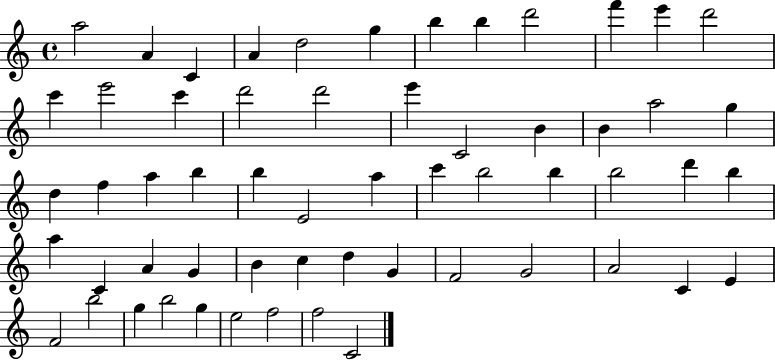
A5/h A4/q C4/q A4/q D5/h G5/q B5/q B5/q D6/h F6/q E6/q D6/h C6/q E6/h C6/q D6/h D6/h E6/q C4/h B4/q B4/q A5/h G5/q D5/q F5/q A5/q B5/q B5/q E4/h A5/q C6/q B5/h B5/q B5/h D6/q B5/q A5/q C4/q A4/q G4/q B4/q C5/q D5/q G4/q F4/h G4/h A4/h C4/q E4/q F4/h B5/h G5/q B5/h G5/q E5/h F5/h F5/h C4/h